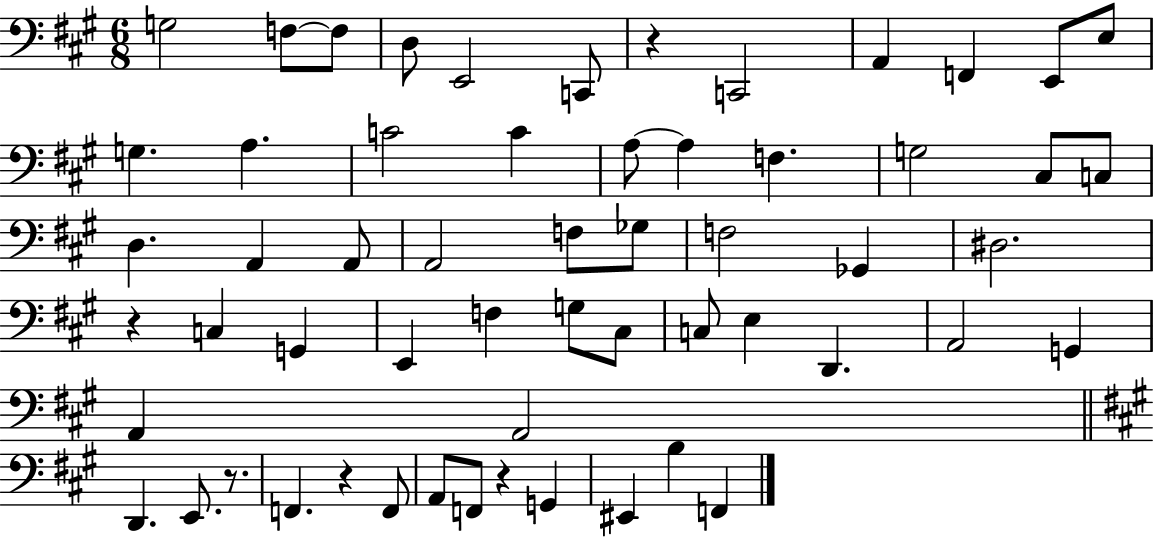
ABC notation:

X:1
T:
M:6/8
L:1/8
K:A clef=bass
=G,4 =F,- =F, | D, E,,4 =C,, | z2 =C,,4 | A,,2 =F,,2 E,, E, |
=G,3 A,3 | =C4 =C2 | A,- A,2 =F,3 | =G,4 C, =C, |
D,3 A,,2 A,, | A,,4 =F, _G, | =F,4 _G,,2 | ^D,6 |
z2 =C,2 =G,,2 | E,,2 =F,2 =G, C, | =C, E,2 D,,3 | A,,4 =G,,2 |
A,,2 A,,4 ||
K:A clef=bass
D,,3 E,,3/2 z3/2 | =F,,3 z2 =F,, | A,, =F,, z2 =G,,2 | ^E,,2 B,2 =F,,2 |]